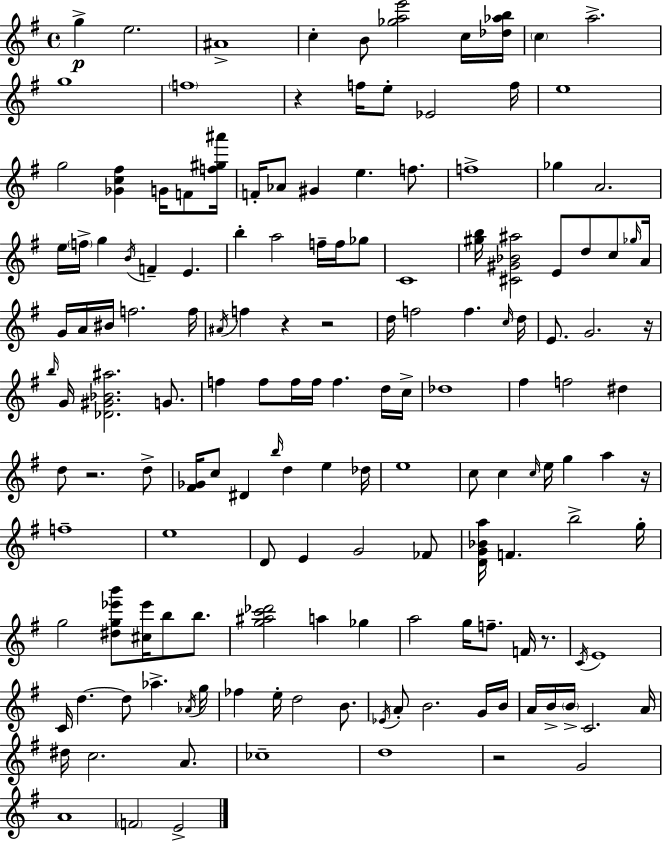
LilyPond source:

{
  \clef treble
  \time 4/4
  \defaultTimeSignature
  \key g \major
  g''4->\p e''2. | ais'1-> | c''4-. b'8 <ges'' a'' e'''>2 c''16 <des'' aes'' b''>16 | \parenthesize c''4 a''2.-> | \break g''1 | \parenthesize f''1 | r4 f''16 e''8-. ees'2 f''16 | e''1 | \break g''2 <ges' c'' fis''>4 g'16 f'8 <f'' gis'' ais'''>16 | f'16-. aes'8 gis'4 e''4. f''8. | f''1-> | ges''4 a'2. | \break e''16 \parenthesize f''16-> g''4 \acciaccatura { b'16 } f'4-- e'4. | b''4-. a''2 f''16-- f''16 ges''8 | c'1 | <gis'' b''>16 <cis' gis' bes' ais''>2 e'8 d''8 c''8 \grace { ges''16 } a'16 | \break g'16 a'16 bis'16 f''2. f''16 | \acciaccatura { ais'16 } f''4 r4 r2 | d''16 f''2 f''4. \grace { c''16 } d''16 | e'8. g'2. r16 | \break \grace { b''16 } g'16 <des' gis' bes' ais''>2. g'8. | f''4 f''8 f''16 f''16 f''4. d''16 c''16-> | des''1 | fis''4 f''2 dis''4 | \break d''8 r2. d''8-> | <fis' ges'>16 c''8 dis'4 \grace { b''16 } d''4 e''4 des''16 | e''1 | c''8 c''4 \grace { c''16 } e''16 g''4 a''4 r16 | \break f''1-- | e''1 | d'8 e'4 g'2 fes'8 | <d' g' bes' a''>16 f'4. b''2-> g''16-. | \break g''2 <dis'' g'' ees''' b'''>8 <cis'' ees'''>16 b''8 b''8. | <g'' ais'' c''' des'''>2 a''4 ges''4 | a''2 g''16 f''8.-- f'16 r8. | \acciaccatura { c'16 } e'1 | \break c'16 d''4.~ d''8 aes''4.-> \acciaccatura { aes'16 } g''16 | fes''4 e''16-. d''2 b'8. | \acciaccatura { ees'16 } a'8-. b'2. g'16 b'16 | a'16 b'16-> \parenthesize b'16-> c'2. a'16 | \break dis''16 c''2. a'8. | ces''1-- | d''1 | r2 g'2 | \break a'1 | \parenthesize f'2 e'2-> | \bar "|."
}